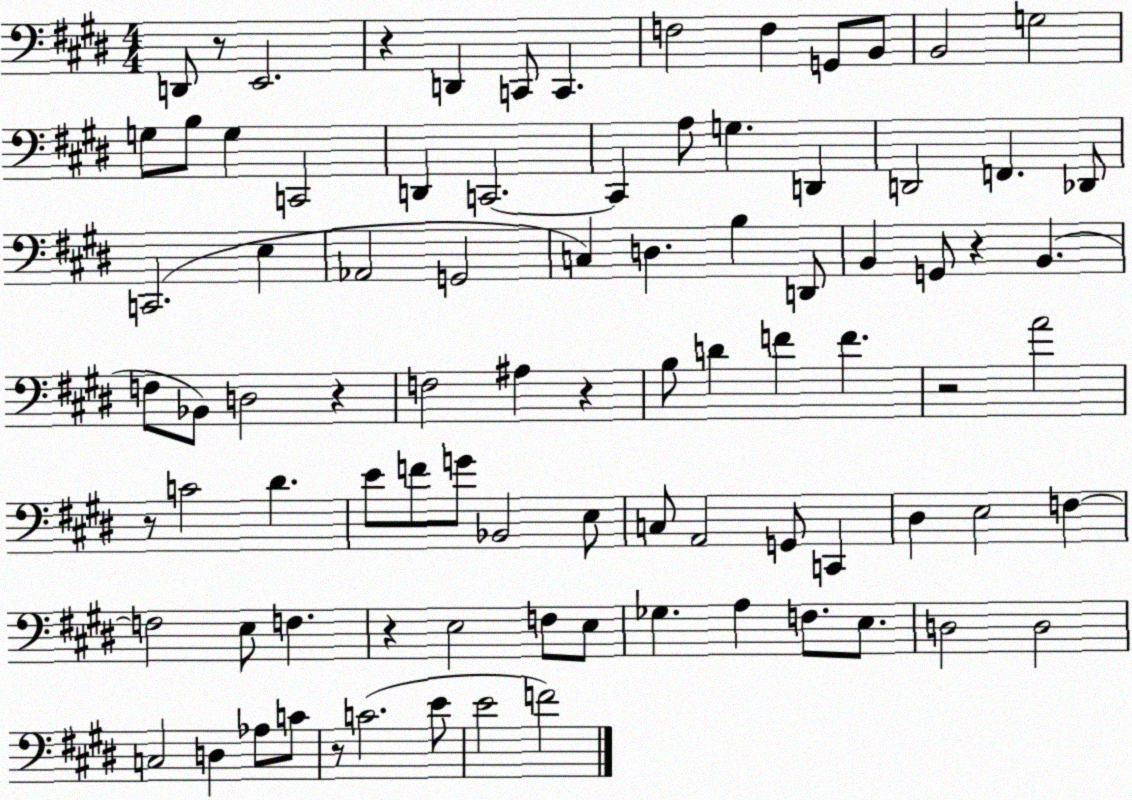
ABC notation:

X:1
T:
M:4/4
L:1/8
K:E clef=bass
=D,, z E,,6 | z2 =D,,2 =C,, =C,,3 | =F,4 =F,2 =G,, B,, | B,,4 =G,4 |
=G, B, =G,2 =C,,4 | =D,,2 =C,,6- | =C,,2 A, =G,3 =D,,2 | =D,,4 =F,,3 _D,, |
(=C,,6 E,2 | _A,,4 =G,,4 | =C,2) =D,3 B,2 =D,, | B,,2 =G,, z2 (B,,3 |
=F, _B,,) =D,4 z2 | =F,4 ^A,2 z2 | B, =D2 =F2 =F3 | z4 A4 |
z =C4 D3 | E =F =G _B,,4 E, | =C, A,,4 =G,, =C,,2 | D,2 E,4 =F,2- |
=F,4 E, =F,3 | z2 E,4 =F, E, | _G,3 A,2 =F,3/2 E,3/2 | =D,4 =D,4 |
=C,4 =D,2 _A, =C | z (=C6 E | E4 =F4) |]